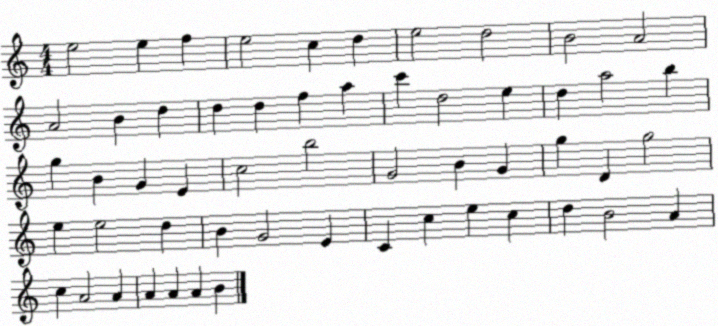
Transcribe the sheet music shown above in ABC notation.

X:1
T:
M:4/4
L:1/8
K:C
e4 e2 f2 | e4 c2 d2 | e4 d4 | B4 A4 |
A4 B2 d2 | d2 d2 f2 a2 | c'2 d4 e2 | d2 a4 b2 |
g2 B2 G2 E2 | c4 b4 | G4 B2 G2 | g2 D2 g4 |
e2 e4 d2 | B2 G4 E2 | C2 c2 e2 c2 | d2 B4 A2 |
c2 A4 A2 | A2 A2 A2 B2 |]